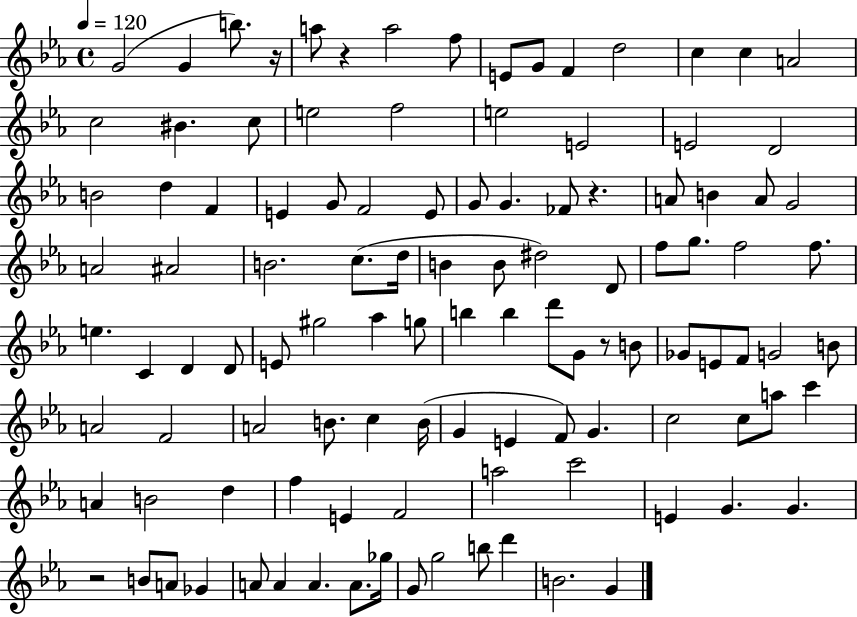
G4/h G4/q B5/e. R/s A5/e R/q A5/h F5/e E4/e G4/e F4/q D5/h C5/q C5/q A4/h C5/h B#4/q. C5/e E5/h F5/h E5/h E4/h E4/h D4/h B4/h D5/q F4/q E4/q G4/e F4/h E4/e G4/e G4/q. Fb4/e R/q. A4/e B4/q A4/e G4/h A4/h A#4/h B4/h. C5/e. D5/s B4/q B4/e D#5/h D4/e F5/e G5/e. F5/h F5/e. E5/q. C4/q D4/q D4/e E4/e G#5/h Ab5/q G5/e B5/q B5/q D6/e G4/e R/e B4/e Gb4/e E4/e F4/e G4/h B4/e A4/h F4/h A4/h B4/e. C5/q B4/s G4/q E4/q F4/e G4/q. C5/h C5/e A5/e C6/q A4/q B4/h D5/q F5/q E4/q F4/h A5/h C6/h E4/q G4/q. G4/q. R/h B4/e A4/e Gb4/q A4/e A4/q A4/q. A4/e. Gb5/s G4/e G5/h B5/e D6/q B4/h. G4/q